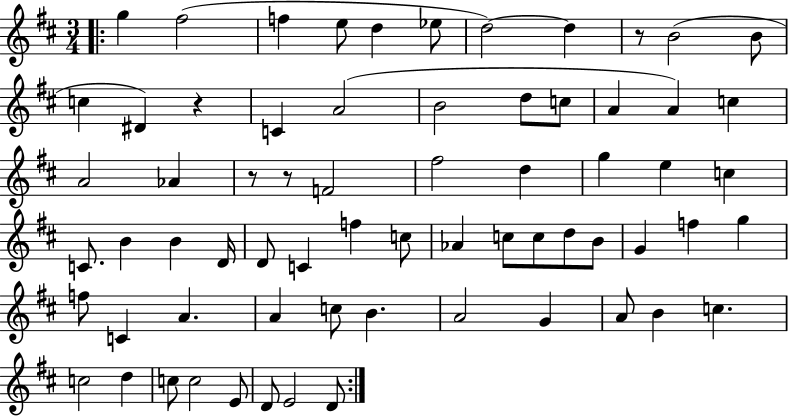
G5/q F#5/h F5/q E5/e D5/q Eb5/e D5/h D5/q R/e B4/h B4/e C5/q D#4/q R/q C4/q A4/h B4/h D5/e C5/e A4/q A4/q C5/q A4/h Ab4/q R/e R/e F4/h F#5/h D5/q G5/q E5/q C5/q C4/e. B4/q B4/q D4/s D4/e C4/q F5/q C5/e Ab4/q C5/e C5/e D5/e B4/e G4/q F5/q G5/q F5/e C4/q A4/q. A4/q C5/e B4/q. A4/h G4/q A4/e B4/q C5/q. C5/h D5/q C5/e C5/h E4/e D4/e E4/h D4/e